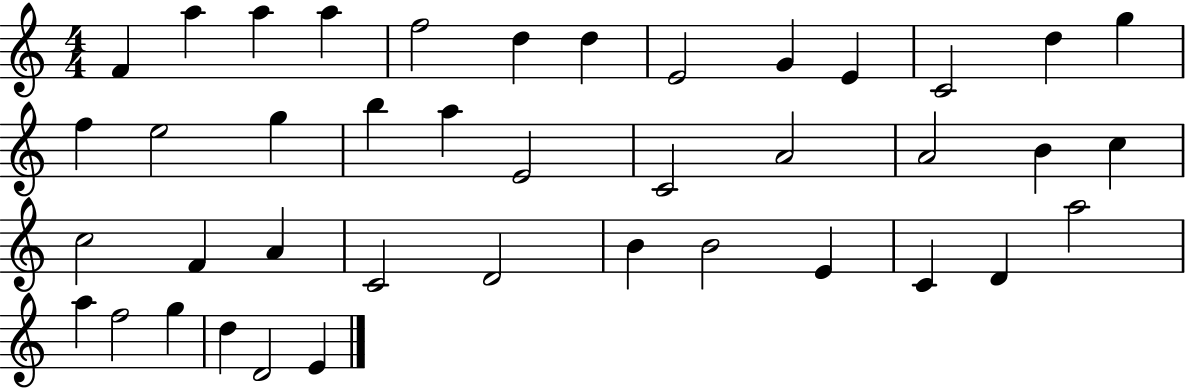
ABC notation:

X:1
T:
M:4/4
L:1/8
K:C
F2 a2 a2 a2 | f4 d2 d2 | E4 G2 E2 | C4 d2 g2 |
f2 e4 g2 | b2 a2 E4 | C4 A4 | A4 B2 c2 |
c4 F2 A2 | C4 D4 | B2 B4 E2 | C2 D2 a4 |
a2 f4 g2 | d2 D4 E2 |]